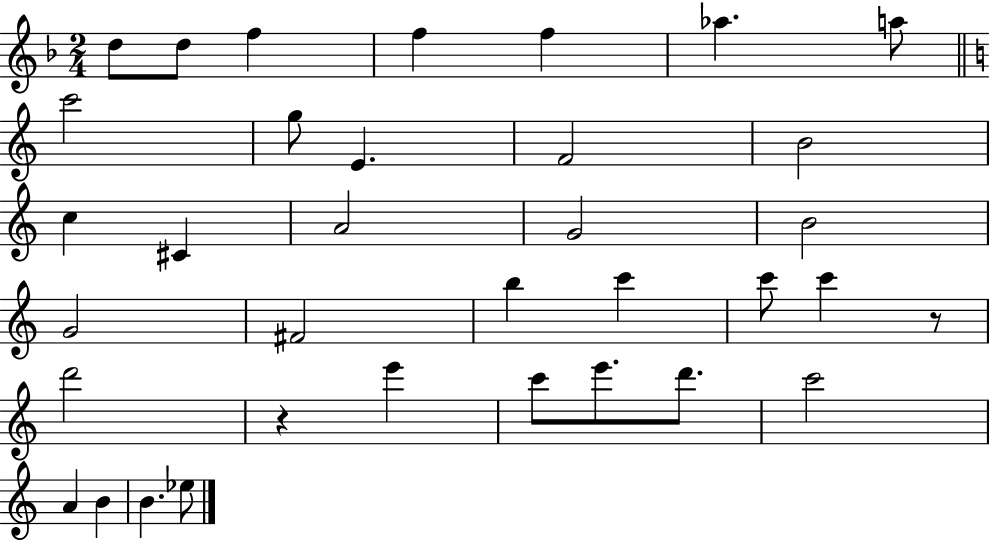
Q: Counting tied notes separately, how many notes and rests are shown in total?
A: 35